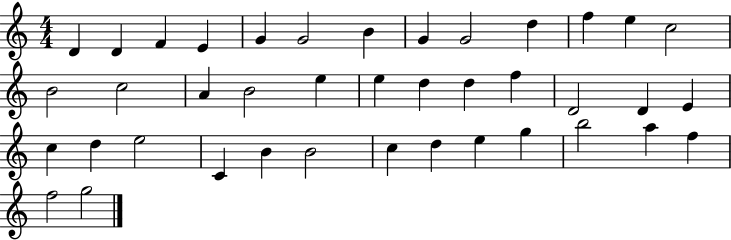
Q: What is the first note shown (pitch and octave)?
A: D4